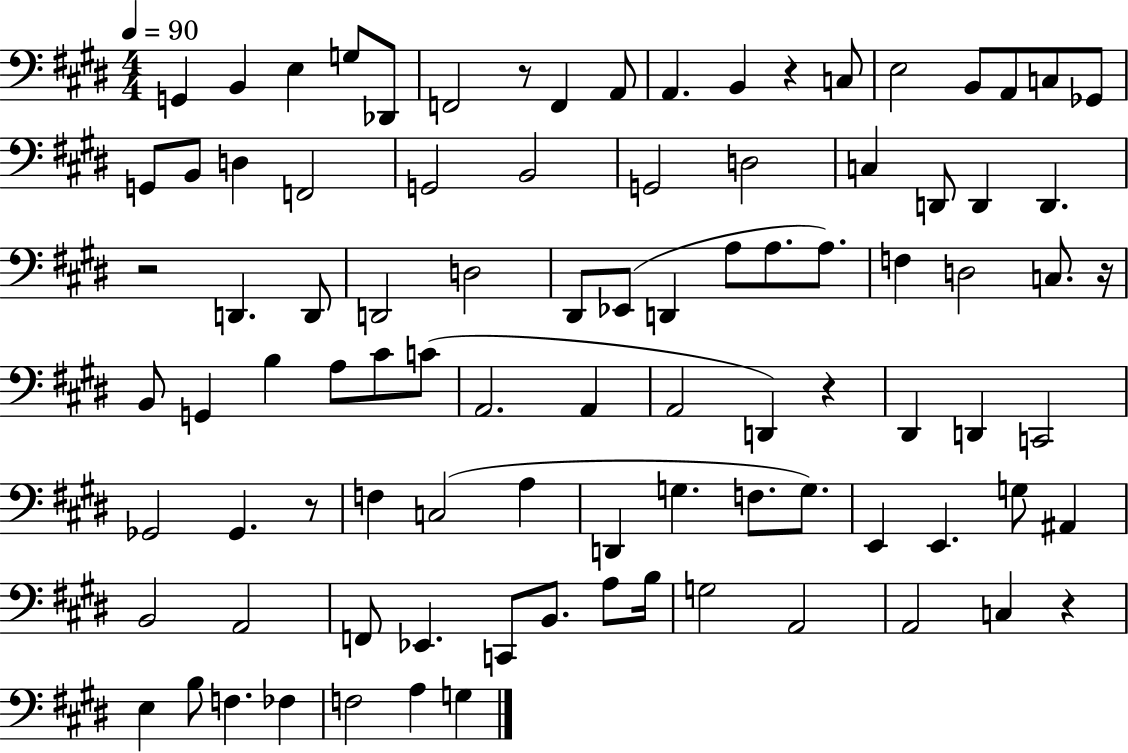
G2/q B2/q E3/q G3/e Db2/e F2/h R/e F2/q A2/e A2/q. B2/q R/q C3/e E3/h B2/e A2/e C3/e Gb2/e G2/e B2/e D3/q F2/h G2/h B2/h G2/h D3/h C3/q D2/e D2/q D2/q. R/h D2/q. D2/e D2/h D3/h D#2/e Eb2/e D2/q A3/e A3/e. A3/e. F3/q D3/h C3/e. R/s B2/e G2/q B3/q A3/e C#4/e C4/e A2/h. A2/q A2/h D2/q R/q D#2/q D2/q C2/h Gb2/h Gb2/q. R/e F3/q C3/h A3/q D2/q G3/q. F3/e. G3/e. E2/q E2/q. G3/e A#2/q B2/h A2/h F2/e Eb2/q. C2/e B2/e. A3/e B3/s G3/h A2/h A2/h C3/q R/q E3/q B3/e F3/q. Fb3/q F3/h A3/q G3/q